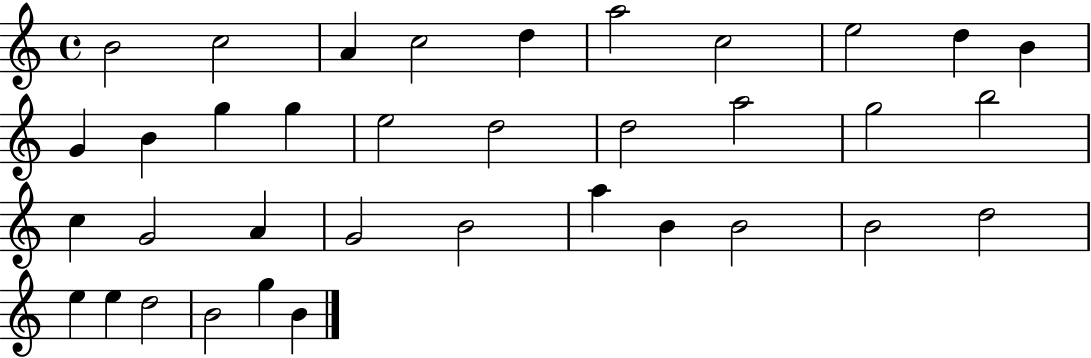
{
  \clef treble
  \time 4/4
  \defaultTimeSignature
  \key c \major
  b'2 c''2 | a'4 c''2 d''4 | a''2 c''2 | e''2 d''4 b'4 | \break g'4 b'4 g''4 g''4 | e''2 d''2 | d''2 a''2 | g''2 b''2 | \break c''4 g'2 a'4 | g'2 b'2 | a''4 b'4 b'2 | b'2 d''2 | \break e''4 e''4 d''2 | b'2 g''4 b'4 | \bar "|."
}